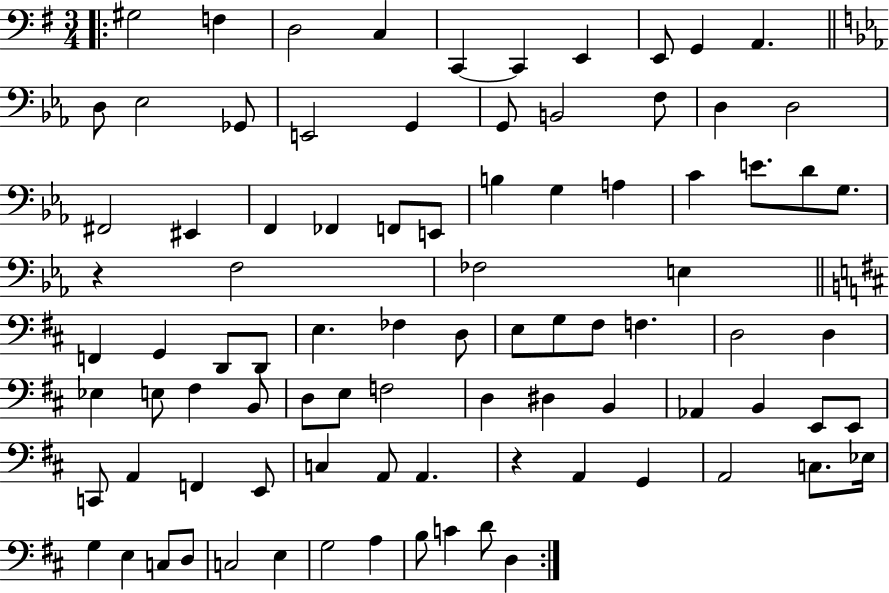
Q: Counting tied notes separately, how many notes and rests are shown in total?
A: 89